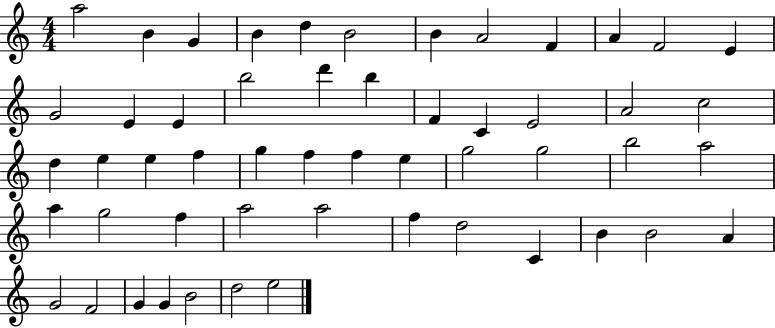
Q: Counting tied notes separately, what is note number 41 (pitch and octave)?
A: F5